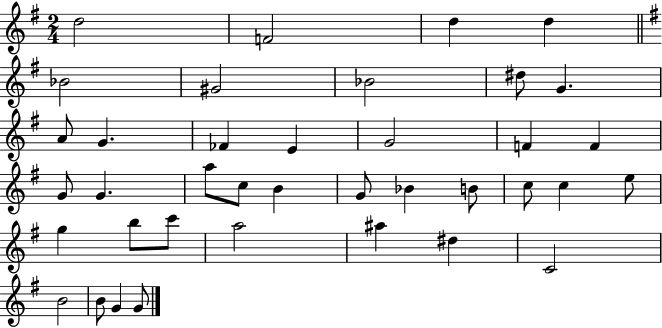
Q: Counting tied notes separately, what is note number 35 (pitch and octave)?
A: B4